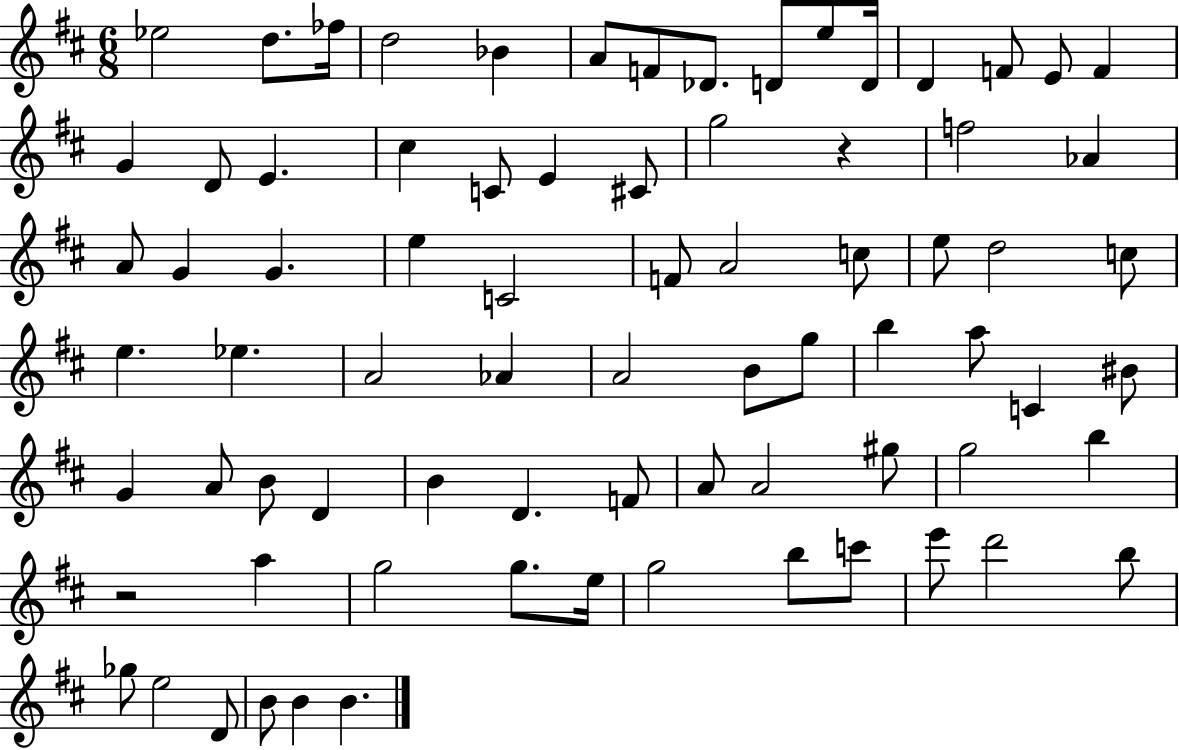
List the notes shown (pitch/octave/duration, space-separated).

Eb5/h D5/e. Fb5/s D5/h Bb4/q A4/e F4/e Db4/e. D4/e E5/e D4/s D4/q F4/e E4/e F4/q G4/q D4/e E4/q. C#5/q C4/e E4/q C#4/e G5/h R/q F5/h Ab4/q A4/e G4/q G4/q. E5/q C4/h F4/e A4/h C5/e E5/e D5/h C5/e E5/q. Eb5/q. A4/h Ab4/q A4/h B4/e G5/e B5/q A5/e C4/q B#4/e G4/q A4/e B4/e D4/q B4/q D4/q. F4/e A4/e A4/h G#5/e G5/h B5/q R/h A5/q G5/h G5/e. E5/s G5/h B5/e C6/e E6/e D6/h B5/e Gb5/e E5/h D4/e B4/e B4/q B4/q.